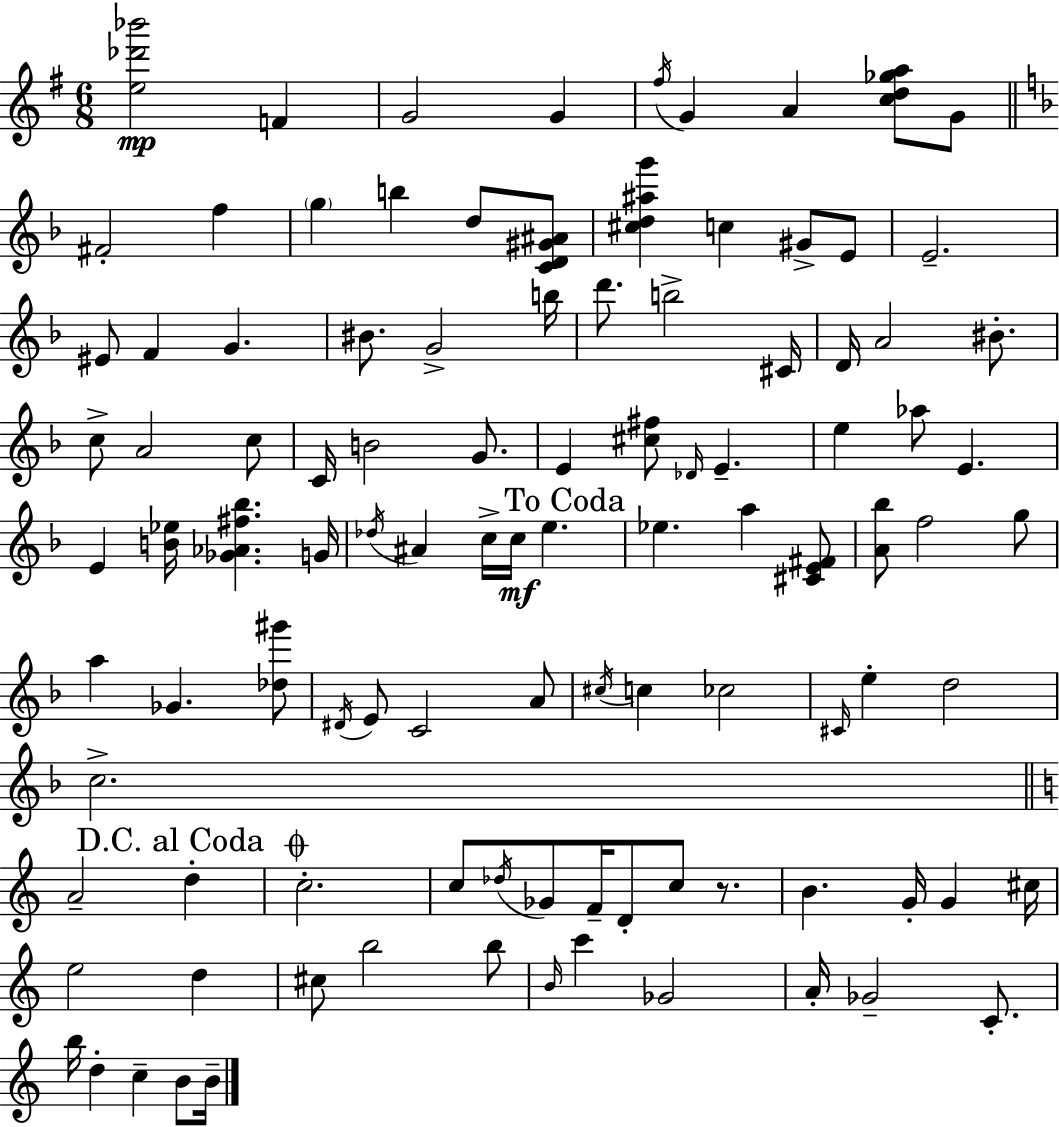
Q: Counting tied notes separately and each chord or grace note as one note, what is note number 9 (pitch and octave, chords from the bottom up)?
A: G4